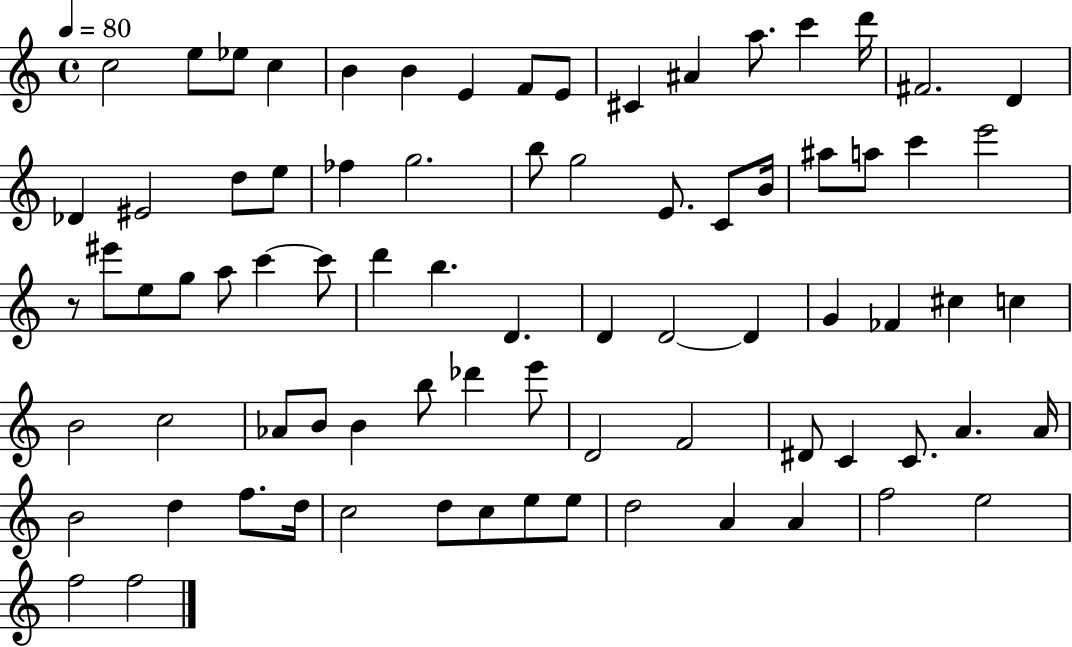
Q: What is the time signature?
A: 4/4